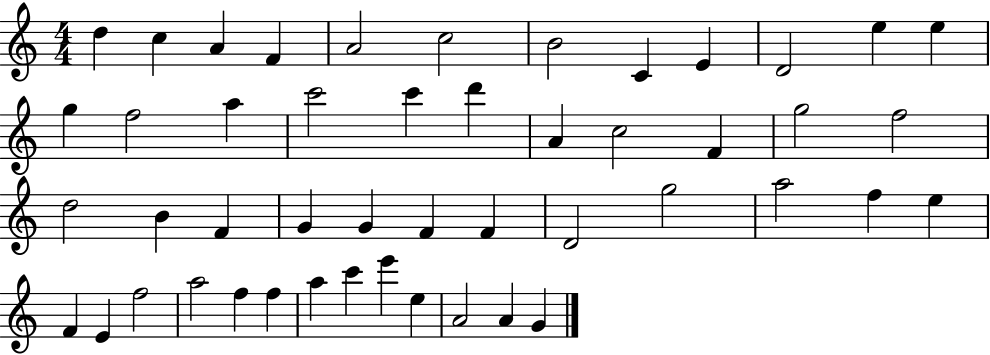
{
  \clef treble
  \numericTimeSignature
  \time 4/4
  \key c \major
  d''4 c''4 a'4 f'4 | a'2 c''2 | b'2 c'4 e'4 | d'2 e''4 e''4 | \break g''4 f''2 a''4 | c'''2 c'''4 d'''4 | a'4 c''2 f'4 | g''2 f''2 | \break d''2 b'4 f'4 | g'4 g'4 f'4 f'4 | d'2 g''2 | a''2 f''4 e''4 | \break f'4 e'4 f''2 | a''2 f''4 f''4 | a''4 c'''4 e'''4 e''4 | a'2 a'4 g'4 | \break \bar "|."
}